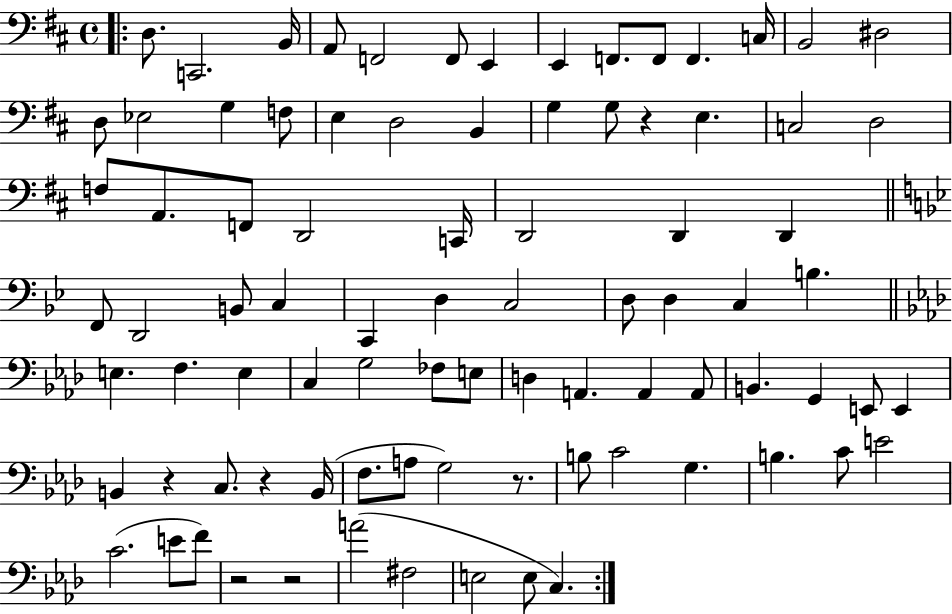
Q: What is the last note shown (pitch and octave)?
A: C3